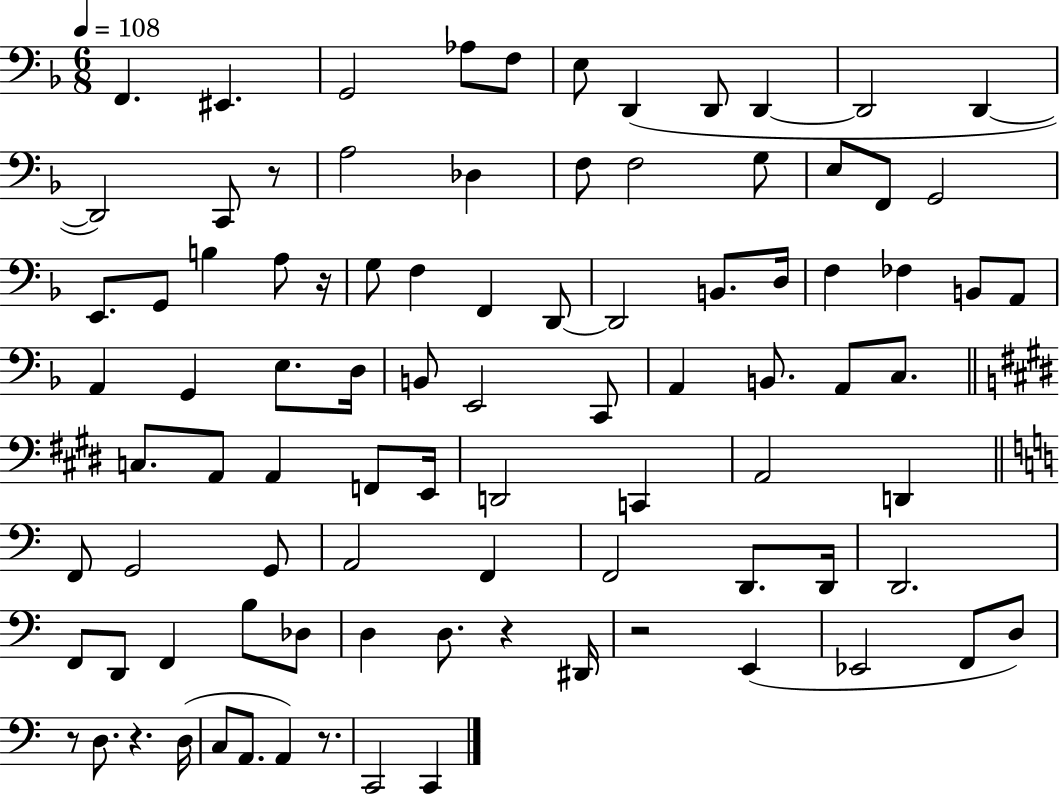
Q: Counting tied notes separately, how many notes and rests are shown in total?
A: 91